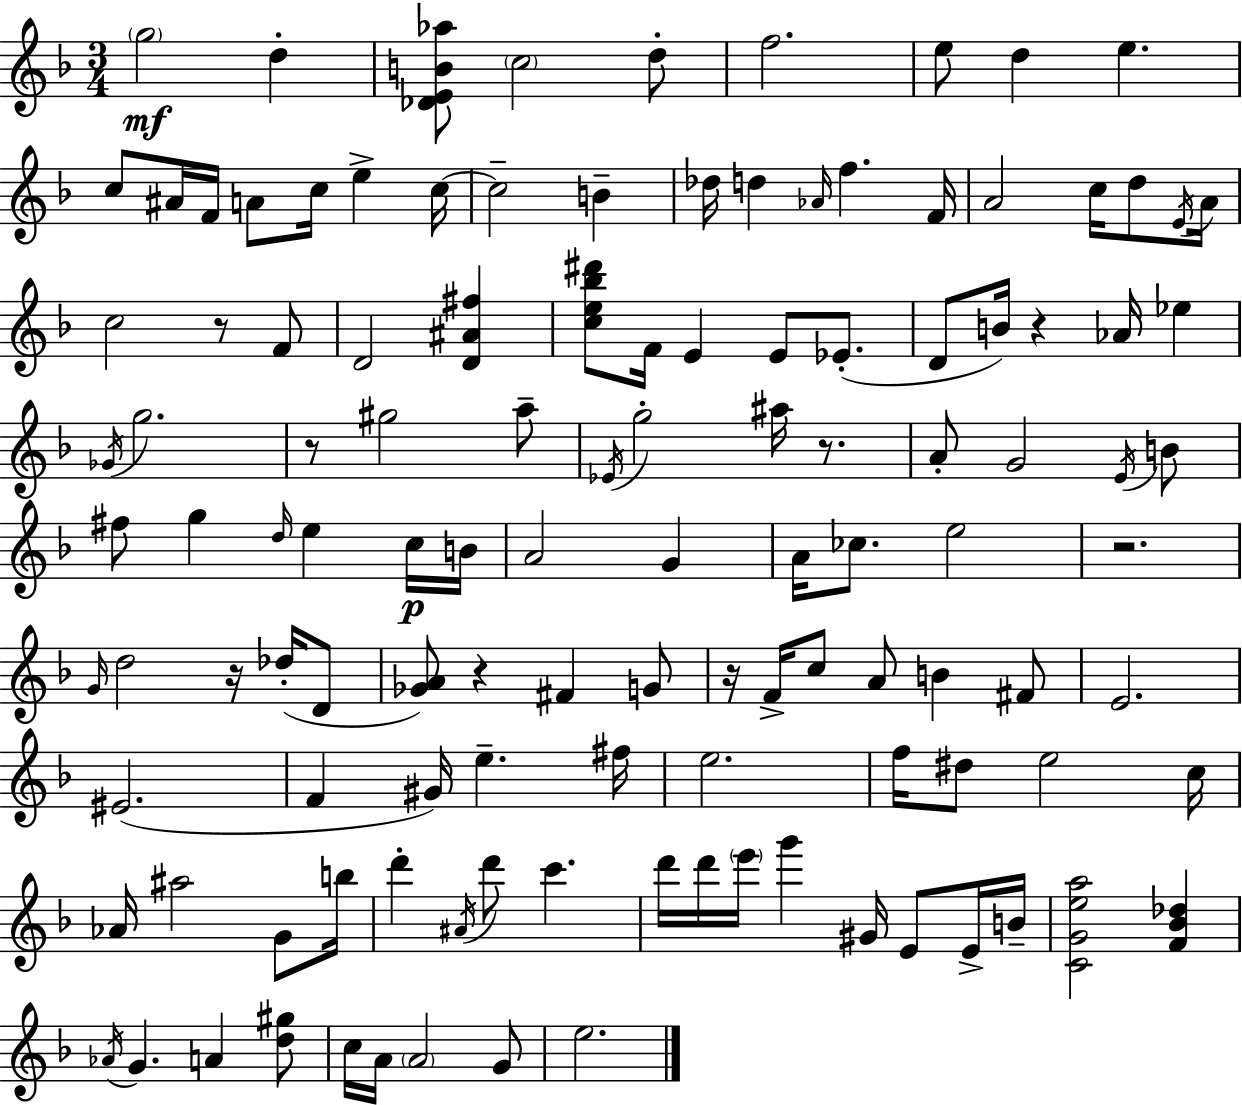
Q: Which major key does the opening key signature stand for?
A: F major